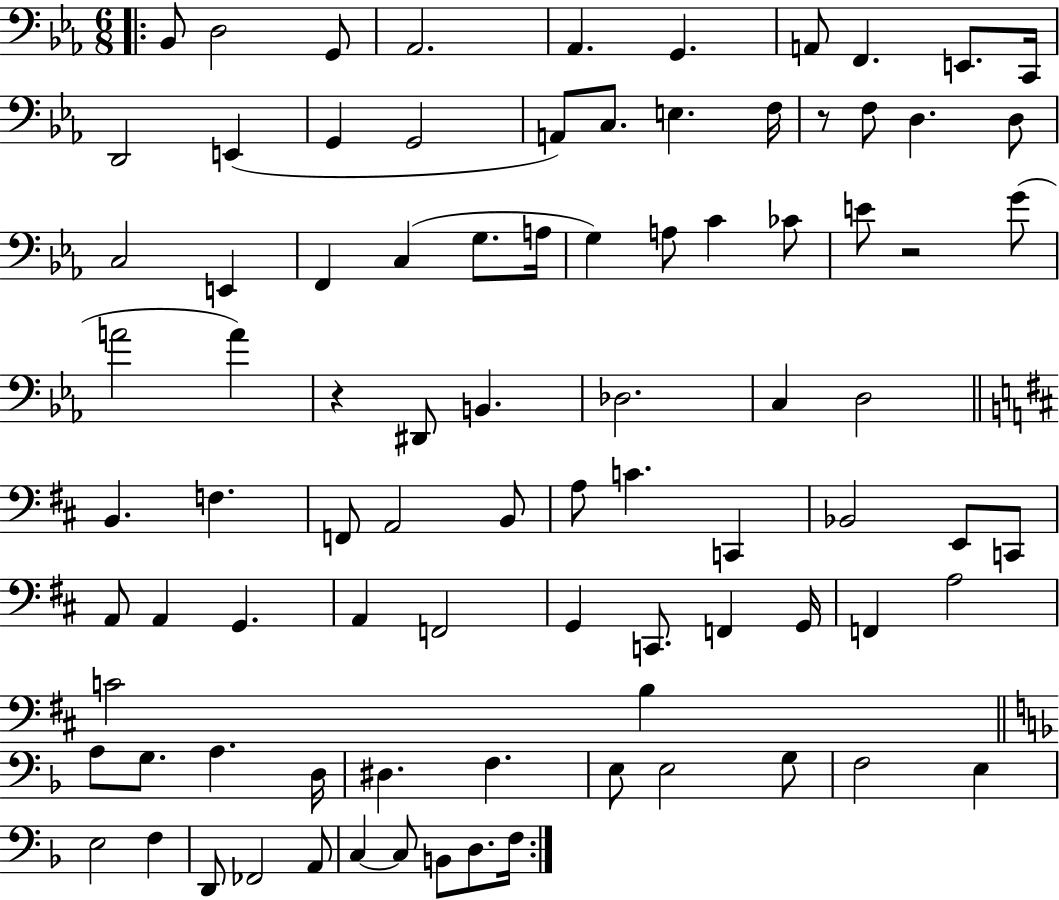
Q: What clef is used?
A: bass